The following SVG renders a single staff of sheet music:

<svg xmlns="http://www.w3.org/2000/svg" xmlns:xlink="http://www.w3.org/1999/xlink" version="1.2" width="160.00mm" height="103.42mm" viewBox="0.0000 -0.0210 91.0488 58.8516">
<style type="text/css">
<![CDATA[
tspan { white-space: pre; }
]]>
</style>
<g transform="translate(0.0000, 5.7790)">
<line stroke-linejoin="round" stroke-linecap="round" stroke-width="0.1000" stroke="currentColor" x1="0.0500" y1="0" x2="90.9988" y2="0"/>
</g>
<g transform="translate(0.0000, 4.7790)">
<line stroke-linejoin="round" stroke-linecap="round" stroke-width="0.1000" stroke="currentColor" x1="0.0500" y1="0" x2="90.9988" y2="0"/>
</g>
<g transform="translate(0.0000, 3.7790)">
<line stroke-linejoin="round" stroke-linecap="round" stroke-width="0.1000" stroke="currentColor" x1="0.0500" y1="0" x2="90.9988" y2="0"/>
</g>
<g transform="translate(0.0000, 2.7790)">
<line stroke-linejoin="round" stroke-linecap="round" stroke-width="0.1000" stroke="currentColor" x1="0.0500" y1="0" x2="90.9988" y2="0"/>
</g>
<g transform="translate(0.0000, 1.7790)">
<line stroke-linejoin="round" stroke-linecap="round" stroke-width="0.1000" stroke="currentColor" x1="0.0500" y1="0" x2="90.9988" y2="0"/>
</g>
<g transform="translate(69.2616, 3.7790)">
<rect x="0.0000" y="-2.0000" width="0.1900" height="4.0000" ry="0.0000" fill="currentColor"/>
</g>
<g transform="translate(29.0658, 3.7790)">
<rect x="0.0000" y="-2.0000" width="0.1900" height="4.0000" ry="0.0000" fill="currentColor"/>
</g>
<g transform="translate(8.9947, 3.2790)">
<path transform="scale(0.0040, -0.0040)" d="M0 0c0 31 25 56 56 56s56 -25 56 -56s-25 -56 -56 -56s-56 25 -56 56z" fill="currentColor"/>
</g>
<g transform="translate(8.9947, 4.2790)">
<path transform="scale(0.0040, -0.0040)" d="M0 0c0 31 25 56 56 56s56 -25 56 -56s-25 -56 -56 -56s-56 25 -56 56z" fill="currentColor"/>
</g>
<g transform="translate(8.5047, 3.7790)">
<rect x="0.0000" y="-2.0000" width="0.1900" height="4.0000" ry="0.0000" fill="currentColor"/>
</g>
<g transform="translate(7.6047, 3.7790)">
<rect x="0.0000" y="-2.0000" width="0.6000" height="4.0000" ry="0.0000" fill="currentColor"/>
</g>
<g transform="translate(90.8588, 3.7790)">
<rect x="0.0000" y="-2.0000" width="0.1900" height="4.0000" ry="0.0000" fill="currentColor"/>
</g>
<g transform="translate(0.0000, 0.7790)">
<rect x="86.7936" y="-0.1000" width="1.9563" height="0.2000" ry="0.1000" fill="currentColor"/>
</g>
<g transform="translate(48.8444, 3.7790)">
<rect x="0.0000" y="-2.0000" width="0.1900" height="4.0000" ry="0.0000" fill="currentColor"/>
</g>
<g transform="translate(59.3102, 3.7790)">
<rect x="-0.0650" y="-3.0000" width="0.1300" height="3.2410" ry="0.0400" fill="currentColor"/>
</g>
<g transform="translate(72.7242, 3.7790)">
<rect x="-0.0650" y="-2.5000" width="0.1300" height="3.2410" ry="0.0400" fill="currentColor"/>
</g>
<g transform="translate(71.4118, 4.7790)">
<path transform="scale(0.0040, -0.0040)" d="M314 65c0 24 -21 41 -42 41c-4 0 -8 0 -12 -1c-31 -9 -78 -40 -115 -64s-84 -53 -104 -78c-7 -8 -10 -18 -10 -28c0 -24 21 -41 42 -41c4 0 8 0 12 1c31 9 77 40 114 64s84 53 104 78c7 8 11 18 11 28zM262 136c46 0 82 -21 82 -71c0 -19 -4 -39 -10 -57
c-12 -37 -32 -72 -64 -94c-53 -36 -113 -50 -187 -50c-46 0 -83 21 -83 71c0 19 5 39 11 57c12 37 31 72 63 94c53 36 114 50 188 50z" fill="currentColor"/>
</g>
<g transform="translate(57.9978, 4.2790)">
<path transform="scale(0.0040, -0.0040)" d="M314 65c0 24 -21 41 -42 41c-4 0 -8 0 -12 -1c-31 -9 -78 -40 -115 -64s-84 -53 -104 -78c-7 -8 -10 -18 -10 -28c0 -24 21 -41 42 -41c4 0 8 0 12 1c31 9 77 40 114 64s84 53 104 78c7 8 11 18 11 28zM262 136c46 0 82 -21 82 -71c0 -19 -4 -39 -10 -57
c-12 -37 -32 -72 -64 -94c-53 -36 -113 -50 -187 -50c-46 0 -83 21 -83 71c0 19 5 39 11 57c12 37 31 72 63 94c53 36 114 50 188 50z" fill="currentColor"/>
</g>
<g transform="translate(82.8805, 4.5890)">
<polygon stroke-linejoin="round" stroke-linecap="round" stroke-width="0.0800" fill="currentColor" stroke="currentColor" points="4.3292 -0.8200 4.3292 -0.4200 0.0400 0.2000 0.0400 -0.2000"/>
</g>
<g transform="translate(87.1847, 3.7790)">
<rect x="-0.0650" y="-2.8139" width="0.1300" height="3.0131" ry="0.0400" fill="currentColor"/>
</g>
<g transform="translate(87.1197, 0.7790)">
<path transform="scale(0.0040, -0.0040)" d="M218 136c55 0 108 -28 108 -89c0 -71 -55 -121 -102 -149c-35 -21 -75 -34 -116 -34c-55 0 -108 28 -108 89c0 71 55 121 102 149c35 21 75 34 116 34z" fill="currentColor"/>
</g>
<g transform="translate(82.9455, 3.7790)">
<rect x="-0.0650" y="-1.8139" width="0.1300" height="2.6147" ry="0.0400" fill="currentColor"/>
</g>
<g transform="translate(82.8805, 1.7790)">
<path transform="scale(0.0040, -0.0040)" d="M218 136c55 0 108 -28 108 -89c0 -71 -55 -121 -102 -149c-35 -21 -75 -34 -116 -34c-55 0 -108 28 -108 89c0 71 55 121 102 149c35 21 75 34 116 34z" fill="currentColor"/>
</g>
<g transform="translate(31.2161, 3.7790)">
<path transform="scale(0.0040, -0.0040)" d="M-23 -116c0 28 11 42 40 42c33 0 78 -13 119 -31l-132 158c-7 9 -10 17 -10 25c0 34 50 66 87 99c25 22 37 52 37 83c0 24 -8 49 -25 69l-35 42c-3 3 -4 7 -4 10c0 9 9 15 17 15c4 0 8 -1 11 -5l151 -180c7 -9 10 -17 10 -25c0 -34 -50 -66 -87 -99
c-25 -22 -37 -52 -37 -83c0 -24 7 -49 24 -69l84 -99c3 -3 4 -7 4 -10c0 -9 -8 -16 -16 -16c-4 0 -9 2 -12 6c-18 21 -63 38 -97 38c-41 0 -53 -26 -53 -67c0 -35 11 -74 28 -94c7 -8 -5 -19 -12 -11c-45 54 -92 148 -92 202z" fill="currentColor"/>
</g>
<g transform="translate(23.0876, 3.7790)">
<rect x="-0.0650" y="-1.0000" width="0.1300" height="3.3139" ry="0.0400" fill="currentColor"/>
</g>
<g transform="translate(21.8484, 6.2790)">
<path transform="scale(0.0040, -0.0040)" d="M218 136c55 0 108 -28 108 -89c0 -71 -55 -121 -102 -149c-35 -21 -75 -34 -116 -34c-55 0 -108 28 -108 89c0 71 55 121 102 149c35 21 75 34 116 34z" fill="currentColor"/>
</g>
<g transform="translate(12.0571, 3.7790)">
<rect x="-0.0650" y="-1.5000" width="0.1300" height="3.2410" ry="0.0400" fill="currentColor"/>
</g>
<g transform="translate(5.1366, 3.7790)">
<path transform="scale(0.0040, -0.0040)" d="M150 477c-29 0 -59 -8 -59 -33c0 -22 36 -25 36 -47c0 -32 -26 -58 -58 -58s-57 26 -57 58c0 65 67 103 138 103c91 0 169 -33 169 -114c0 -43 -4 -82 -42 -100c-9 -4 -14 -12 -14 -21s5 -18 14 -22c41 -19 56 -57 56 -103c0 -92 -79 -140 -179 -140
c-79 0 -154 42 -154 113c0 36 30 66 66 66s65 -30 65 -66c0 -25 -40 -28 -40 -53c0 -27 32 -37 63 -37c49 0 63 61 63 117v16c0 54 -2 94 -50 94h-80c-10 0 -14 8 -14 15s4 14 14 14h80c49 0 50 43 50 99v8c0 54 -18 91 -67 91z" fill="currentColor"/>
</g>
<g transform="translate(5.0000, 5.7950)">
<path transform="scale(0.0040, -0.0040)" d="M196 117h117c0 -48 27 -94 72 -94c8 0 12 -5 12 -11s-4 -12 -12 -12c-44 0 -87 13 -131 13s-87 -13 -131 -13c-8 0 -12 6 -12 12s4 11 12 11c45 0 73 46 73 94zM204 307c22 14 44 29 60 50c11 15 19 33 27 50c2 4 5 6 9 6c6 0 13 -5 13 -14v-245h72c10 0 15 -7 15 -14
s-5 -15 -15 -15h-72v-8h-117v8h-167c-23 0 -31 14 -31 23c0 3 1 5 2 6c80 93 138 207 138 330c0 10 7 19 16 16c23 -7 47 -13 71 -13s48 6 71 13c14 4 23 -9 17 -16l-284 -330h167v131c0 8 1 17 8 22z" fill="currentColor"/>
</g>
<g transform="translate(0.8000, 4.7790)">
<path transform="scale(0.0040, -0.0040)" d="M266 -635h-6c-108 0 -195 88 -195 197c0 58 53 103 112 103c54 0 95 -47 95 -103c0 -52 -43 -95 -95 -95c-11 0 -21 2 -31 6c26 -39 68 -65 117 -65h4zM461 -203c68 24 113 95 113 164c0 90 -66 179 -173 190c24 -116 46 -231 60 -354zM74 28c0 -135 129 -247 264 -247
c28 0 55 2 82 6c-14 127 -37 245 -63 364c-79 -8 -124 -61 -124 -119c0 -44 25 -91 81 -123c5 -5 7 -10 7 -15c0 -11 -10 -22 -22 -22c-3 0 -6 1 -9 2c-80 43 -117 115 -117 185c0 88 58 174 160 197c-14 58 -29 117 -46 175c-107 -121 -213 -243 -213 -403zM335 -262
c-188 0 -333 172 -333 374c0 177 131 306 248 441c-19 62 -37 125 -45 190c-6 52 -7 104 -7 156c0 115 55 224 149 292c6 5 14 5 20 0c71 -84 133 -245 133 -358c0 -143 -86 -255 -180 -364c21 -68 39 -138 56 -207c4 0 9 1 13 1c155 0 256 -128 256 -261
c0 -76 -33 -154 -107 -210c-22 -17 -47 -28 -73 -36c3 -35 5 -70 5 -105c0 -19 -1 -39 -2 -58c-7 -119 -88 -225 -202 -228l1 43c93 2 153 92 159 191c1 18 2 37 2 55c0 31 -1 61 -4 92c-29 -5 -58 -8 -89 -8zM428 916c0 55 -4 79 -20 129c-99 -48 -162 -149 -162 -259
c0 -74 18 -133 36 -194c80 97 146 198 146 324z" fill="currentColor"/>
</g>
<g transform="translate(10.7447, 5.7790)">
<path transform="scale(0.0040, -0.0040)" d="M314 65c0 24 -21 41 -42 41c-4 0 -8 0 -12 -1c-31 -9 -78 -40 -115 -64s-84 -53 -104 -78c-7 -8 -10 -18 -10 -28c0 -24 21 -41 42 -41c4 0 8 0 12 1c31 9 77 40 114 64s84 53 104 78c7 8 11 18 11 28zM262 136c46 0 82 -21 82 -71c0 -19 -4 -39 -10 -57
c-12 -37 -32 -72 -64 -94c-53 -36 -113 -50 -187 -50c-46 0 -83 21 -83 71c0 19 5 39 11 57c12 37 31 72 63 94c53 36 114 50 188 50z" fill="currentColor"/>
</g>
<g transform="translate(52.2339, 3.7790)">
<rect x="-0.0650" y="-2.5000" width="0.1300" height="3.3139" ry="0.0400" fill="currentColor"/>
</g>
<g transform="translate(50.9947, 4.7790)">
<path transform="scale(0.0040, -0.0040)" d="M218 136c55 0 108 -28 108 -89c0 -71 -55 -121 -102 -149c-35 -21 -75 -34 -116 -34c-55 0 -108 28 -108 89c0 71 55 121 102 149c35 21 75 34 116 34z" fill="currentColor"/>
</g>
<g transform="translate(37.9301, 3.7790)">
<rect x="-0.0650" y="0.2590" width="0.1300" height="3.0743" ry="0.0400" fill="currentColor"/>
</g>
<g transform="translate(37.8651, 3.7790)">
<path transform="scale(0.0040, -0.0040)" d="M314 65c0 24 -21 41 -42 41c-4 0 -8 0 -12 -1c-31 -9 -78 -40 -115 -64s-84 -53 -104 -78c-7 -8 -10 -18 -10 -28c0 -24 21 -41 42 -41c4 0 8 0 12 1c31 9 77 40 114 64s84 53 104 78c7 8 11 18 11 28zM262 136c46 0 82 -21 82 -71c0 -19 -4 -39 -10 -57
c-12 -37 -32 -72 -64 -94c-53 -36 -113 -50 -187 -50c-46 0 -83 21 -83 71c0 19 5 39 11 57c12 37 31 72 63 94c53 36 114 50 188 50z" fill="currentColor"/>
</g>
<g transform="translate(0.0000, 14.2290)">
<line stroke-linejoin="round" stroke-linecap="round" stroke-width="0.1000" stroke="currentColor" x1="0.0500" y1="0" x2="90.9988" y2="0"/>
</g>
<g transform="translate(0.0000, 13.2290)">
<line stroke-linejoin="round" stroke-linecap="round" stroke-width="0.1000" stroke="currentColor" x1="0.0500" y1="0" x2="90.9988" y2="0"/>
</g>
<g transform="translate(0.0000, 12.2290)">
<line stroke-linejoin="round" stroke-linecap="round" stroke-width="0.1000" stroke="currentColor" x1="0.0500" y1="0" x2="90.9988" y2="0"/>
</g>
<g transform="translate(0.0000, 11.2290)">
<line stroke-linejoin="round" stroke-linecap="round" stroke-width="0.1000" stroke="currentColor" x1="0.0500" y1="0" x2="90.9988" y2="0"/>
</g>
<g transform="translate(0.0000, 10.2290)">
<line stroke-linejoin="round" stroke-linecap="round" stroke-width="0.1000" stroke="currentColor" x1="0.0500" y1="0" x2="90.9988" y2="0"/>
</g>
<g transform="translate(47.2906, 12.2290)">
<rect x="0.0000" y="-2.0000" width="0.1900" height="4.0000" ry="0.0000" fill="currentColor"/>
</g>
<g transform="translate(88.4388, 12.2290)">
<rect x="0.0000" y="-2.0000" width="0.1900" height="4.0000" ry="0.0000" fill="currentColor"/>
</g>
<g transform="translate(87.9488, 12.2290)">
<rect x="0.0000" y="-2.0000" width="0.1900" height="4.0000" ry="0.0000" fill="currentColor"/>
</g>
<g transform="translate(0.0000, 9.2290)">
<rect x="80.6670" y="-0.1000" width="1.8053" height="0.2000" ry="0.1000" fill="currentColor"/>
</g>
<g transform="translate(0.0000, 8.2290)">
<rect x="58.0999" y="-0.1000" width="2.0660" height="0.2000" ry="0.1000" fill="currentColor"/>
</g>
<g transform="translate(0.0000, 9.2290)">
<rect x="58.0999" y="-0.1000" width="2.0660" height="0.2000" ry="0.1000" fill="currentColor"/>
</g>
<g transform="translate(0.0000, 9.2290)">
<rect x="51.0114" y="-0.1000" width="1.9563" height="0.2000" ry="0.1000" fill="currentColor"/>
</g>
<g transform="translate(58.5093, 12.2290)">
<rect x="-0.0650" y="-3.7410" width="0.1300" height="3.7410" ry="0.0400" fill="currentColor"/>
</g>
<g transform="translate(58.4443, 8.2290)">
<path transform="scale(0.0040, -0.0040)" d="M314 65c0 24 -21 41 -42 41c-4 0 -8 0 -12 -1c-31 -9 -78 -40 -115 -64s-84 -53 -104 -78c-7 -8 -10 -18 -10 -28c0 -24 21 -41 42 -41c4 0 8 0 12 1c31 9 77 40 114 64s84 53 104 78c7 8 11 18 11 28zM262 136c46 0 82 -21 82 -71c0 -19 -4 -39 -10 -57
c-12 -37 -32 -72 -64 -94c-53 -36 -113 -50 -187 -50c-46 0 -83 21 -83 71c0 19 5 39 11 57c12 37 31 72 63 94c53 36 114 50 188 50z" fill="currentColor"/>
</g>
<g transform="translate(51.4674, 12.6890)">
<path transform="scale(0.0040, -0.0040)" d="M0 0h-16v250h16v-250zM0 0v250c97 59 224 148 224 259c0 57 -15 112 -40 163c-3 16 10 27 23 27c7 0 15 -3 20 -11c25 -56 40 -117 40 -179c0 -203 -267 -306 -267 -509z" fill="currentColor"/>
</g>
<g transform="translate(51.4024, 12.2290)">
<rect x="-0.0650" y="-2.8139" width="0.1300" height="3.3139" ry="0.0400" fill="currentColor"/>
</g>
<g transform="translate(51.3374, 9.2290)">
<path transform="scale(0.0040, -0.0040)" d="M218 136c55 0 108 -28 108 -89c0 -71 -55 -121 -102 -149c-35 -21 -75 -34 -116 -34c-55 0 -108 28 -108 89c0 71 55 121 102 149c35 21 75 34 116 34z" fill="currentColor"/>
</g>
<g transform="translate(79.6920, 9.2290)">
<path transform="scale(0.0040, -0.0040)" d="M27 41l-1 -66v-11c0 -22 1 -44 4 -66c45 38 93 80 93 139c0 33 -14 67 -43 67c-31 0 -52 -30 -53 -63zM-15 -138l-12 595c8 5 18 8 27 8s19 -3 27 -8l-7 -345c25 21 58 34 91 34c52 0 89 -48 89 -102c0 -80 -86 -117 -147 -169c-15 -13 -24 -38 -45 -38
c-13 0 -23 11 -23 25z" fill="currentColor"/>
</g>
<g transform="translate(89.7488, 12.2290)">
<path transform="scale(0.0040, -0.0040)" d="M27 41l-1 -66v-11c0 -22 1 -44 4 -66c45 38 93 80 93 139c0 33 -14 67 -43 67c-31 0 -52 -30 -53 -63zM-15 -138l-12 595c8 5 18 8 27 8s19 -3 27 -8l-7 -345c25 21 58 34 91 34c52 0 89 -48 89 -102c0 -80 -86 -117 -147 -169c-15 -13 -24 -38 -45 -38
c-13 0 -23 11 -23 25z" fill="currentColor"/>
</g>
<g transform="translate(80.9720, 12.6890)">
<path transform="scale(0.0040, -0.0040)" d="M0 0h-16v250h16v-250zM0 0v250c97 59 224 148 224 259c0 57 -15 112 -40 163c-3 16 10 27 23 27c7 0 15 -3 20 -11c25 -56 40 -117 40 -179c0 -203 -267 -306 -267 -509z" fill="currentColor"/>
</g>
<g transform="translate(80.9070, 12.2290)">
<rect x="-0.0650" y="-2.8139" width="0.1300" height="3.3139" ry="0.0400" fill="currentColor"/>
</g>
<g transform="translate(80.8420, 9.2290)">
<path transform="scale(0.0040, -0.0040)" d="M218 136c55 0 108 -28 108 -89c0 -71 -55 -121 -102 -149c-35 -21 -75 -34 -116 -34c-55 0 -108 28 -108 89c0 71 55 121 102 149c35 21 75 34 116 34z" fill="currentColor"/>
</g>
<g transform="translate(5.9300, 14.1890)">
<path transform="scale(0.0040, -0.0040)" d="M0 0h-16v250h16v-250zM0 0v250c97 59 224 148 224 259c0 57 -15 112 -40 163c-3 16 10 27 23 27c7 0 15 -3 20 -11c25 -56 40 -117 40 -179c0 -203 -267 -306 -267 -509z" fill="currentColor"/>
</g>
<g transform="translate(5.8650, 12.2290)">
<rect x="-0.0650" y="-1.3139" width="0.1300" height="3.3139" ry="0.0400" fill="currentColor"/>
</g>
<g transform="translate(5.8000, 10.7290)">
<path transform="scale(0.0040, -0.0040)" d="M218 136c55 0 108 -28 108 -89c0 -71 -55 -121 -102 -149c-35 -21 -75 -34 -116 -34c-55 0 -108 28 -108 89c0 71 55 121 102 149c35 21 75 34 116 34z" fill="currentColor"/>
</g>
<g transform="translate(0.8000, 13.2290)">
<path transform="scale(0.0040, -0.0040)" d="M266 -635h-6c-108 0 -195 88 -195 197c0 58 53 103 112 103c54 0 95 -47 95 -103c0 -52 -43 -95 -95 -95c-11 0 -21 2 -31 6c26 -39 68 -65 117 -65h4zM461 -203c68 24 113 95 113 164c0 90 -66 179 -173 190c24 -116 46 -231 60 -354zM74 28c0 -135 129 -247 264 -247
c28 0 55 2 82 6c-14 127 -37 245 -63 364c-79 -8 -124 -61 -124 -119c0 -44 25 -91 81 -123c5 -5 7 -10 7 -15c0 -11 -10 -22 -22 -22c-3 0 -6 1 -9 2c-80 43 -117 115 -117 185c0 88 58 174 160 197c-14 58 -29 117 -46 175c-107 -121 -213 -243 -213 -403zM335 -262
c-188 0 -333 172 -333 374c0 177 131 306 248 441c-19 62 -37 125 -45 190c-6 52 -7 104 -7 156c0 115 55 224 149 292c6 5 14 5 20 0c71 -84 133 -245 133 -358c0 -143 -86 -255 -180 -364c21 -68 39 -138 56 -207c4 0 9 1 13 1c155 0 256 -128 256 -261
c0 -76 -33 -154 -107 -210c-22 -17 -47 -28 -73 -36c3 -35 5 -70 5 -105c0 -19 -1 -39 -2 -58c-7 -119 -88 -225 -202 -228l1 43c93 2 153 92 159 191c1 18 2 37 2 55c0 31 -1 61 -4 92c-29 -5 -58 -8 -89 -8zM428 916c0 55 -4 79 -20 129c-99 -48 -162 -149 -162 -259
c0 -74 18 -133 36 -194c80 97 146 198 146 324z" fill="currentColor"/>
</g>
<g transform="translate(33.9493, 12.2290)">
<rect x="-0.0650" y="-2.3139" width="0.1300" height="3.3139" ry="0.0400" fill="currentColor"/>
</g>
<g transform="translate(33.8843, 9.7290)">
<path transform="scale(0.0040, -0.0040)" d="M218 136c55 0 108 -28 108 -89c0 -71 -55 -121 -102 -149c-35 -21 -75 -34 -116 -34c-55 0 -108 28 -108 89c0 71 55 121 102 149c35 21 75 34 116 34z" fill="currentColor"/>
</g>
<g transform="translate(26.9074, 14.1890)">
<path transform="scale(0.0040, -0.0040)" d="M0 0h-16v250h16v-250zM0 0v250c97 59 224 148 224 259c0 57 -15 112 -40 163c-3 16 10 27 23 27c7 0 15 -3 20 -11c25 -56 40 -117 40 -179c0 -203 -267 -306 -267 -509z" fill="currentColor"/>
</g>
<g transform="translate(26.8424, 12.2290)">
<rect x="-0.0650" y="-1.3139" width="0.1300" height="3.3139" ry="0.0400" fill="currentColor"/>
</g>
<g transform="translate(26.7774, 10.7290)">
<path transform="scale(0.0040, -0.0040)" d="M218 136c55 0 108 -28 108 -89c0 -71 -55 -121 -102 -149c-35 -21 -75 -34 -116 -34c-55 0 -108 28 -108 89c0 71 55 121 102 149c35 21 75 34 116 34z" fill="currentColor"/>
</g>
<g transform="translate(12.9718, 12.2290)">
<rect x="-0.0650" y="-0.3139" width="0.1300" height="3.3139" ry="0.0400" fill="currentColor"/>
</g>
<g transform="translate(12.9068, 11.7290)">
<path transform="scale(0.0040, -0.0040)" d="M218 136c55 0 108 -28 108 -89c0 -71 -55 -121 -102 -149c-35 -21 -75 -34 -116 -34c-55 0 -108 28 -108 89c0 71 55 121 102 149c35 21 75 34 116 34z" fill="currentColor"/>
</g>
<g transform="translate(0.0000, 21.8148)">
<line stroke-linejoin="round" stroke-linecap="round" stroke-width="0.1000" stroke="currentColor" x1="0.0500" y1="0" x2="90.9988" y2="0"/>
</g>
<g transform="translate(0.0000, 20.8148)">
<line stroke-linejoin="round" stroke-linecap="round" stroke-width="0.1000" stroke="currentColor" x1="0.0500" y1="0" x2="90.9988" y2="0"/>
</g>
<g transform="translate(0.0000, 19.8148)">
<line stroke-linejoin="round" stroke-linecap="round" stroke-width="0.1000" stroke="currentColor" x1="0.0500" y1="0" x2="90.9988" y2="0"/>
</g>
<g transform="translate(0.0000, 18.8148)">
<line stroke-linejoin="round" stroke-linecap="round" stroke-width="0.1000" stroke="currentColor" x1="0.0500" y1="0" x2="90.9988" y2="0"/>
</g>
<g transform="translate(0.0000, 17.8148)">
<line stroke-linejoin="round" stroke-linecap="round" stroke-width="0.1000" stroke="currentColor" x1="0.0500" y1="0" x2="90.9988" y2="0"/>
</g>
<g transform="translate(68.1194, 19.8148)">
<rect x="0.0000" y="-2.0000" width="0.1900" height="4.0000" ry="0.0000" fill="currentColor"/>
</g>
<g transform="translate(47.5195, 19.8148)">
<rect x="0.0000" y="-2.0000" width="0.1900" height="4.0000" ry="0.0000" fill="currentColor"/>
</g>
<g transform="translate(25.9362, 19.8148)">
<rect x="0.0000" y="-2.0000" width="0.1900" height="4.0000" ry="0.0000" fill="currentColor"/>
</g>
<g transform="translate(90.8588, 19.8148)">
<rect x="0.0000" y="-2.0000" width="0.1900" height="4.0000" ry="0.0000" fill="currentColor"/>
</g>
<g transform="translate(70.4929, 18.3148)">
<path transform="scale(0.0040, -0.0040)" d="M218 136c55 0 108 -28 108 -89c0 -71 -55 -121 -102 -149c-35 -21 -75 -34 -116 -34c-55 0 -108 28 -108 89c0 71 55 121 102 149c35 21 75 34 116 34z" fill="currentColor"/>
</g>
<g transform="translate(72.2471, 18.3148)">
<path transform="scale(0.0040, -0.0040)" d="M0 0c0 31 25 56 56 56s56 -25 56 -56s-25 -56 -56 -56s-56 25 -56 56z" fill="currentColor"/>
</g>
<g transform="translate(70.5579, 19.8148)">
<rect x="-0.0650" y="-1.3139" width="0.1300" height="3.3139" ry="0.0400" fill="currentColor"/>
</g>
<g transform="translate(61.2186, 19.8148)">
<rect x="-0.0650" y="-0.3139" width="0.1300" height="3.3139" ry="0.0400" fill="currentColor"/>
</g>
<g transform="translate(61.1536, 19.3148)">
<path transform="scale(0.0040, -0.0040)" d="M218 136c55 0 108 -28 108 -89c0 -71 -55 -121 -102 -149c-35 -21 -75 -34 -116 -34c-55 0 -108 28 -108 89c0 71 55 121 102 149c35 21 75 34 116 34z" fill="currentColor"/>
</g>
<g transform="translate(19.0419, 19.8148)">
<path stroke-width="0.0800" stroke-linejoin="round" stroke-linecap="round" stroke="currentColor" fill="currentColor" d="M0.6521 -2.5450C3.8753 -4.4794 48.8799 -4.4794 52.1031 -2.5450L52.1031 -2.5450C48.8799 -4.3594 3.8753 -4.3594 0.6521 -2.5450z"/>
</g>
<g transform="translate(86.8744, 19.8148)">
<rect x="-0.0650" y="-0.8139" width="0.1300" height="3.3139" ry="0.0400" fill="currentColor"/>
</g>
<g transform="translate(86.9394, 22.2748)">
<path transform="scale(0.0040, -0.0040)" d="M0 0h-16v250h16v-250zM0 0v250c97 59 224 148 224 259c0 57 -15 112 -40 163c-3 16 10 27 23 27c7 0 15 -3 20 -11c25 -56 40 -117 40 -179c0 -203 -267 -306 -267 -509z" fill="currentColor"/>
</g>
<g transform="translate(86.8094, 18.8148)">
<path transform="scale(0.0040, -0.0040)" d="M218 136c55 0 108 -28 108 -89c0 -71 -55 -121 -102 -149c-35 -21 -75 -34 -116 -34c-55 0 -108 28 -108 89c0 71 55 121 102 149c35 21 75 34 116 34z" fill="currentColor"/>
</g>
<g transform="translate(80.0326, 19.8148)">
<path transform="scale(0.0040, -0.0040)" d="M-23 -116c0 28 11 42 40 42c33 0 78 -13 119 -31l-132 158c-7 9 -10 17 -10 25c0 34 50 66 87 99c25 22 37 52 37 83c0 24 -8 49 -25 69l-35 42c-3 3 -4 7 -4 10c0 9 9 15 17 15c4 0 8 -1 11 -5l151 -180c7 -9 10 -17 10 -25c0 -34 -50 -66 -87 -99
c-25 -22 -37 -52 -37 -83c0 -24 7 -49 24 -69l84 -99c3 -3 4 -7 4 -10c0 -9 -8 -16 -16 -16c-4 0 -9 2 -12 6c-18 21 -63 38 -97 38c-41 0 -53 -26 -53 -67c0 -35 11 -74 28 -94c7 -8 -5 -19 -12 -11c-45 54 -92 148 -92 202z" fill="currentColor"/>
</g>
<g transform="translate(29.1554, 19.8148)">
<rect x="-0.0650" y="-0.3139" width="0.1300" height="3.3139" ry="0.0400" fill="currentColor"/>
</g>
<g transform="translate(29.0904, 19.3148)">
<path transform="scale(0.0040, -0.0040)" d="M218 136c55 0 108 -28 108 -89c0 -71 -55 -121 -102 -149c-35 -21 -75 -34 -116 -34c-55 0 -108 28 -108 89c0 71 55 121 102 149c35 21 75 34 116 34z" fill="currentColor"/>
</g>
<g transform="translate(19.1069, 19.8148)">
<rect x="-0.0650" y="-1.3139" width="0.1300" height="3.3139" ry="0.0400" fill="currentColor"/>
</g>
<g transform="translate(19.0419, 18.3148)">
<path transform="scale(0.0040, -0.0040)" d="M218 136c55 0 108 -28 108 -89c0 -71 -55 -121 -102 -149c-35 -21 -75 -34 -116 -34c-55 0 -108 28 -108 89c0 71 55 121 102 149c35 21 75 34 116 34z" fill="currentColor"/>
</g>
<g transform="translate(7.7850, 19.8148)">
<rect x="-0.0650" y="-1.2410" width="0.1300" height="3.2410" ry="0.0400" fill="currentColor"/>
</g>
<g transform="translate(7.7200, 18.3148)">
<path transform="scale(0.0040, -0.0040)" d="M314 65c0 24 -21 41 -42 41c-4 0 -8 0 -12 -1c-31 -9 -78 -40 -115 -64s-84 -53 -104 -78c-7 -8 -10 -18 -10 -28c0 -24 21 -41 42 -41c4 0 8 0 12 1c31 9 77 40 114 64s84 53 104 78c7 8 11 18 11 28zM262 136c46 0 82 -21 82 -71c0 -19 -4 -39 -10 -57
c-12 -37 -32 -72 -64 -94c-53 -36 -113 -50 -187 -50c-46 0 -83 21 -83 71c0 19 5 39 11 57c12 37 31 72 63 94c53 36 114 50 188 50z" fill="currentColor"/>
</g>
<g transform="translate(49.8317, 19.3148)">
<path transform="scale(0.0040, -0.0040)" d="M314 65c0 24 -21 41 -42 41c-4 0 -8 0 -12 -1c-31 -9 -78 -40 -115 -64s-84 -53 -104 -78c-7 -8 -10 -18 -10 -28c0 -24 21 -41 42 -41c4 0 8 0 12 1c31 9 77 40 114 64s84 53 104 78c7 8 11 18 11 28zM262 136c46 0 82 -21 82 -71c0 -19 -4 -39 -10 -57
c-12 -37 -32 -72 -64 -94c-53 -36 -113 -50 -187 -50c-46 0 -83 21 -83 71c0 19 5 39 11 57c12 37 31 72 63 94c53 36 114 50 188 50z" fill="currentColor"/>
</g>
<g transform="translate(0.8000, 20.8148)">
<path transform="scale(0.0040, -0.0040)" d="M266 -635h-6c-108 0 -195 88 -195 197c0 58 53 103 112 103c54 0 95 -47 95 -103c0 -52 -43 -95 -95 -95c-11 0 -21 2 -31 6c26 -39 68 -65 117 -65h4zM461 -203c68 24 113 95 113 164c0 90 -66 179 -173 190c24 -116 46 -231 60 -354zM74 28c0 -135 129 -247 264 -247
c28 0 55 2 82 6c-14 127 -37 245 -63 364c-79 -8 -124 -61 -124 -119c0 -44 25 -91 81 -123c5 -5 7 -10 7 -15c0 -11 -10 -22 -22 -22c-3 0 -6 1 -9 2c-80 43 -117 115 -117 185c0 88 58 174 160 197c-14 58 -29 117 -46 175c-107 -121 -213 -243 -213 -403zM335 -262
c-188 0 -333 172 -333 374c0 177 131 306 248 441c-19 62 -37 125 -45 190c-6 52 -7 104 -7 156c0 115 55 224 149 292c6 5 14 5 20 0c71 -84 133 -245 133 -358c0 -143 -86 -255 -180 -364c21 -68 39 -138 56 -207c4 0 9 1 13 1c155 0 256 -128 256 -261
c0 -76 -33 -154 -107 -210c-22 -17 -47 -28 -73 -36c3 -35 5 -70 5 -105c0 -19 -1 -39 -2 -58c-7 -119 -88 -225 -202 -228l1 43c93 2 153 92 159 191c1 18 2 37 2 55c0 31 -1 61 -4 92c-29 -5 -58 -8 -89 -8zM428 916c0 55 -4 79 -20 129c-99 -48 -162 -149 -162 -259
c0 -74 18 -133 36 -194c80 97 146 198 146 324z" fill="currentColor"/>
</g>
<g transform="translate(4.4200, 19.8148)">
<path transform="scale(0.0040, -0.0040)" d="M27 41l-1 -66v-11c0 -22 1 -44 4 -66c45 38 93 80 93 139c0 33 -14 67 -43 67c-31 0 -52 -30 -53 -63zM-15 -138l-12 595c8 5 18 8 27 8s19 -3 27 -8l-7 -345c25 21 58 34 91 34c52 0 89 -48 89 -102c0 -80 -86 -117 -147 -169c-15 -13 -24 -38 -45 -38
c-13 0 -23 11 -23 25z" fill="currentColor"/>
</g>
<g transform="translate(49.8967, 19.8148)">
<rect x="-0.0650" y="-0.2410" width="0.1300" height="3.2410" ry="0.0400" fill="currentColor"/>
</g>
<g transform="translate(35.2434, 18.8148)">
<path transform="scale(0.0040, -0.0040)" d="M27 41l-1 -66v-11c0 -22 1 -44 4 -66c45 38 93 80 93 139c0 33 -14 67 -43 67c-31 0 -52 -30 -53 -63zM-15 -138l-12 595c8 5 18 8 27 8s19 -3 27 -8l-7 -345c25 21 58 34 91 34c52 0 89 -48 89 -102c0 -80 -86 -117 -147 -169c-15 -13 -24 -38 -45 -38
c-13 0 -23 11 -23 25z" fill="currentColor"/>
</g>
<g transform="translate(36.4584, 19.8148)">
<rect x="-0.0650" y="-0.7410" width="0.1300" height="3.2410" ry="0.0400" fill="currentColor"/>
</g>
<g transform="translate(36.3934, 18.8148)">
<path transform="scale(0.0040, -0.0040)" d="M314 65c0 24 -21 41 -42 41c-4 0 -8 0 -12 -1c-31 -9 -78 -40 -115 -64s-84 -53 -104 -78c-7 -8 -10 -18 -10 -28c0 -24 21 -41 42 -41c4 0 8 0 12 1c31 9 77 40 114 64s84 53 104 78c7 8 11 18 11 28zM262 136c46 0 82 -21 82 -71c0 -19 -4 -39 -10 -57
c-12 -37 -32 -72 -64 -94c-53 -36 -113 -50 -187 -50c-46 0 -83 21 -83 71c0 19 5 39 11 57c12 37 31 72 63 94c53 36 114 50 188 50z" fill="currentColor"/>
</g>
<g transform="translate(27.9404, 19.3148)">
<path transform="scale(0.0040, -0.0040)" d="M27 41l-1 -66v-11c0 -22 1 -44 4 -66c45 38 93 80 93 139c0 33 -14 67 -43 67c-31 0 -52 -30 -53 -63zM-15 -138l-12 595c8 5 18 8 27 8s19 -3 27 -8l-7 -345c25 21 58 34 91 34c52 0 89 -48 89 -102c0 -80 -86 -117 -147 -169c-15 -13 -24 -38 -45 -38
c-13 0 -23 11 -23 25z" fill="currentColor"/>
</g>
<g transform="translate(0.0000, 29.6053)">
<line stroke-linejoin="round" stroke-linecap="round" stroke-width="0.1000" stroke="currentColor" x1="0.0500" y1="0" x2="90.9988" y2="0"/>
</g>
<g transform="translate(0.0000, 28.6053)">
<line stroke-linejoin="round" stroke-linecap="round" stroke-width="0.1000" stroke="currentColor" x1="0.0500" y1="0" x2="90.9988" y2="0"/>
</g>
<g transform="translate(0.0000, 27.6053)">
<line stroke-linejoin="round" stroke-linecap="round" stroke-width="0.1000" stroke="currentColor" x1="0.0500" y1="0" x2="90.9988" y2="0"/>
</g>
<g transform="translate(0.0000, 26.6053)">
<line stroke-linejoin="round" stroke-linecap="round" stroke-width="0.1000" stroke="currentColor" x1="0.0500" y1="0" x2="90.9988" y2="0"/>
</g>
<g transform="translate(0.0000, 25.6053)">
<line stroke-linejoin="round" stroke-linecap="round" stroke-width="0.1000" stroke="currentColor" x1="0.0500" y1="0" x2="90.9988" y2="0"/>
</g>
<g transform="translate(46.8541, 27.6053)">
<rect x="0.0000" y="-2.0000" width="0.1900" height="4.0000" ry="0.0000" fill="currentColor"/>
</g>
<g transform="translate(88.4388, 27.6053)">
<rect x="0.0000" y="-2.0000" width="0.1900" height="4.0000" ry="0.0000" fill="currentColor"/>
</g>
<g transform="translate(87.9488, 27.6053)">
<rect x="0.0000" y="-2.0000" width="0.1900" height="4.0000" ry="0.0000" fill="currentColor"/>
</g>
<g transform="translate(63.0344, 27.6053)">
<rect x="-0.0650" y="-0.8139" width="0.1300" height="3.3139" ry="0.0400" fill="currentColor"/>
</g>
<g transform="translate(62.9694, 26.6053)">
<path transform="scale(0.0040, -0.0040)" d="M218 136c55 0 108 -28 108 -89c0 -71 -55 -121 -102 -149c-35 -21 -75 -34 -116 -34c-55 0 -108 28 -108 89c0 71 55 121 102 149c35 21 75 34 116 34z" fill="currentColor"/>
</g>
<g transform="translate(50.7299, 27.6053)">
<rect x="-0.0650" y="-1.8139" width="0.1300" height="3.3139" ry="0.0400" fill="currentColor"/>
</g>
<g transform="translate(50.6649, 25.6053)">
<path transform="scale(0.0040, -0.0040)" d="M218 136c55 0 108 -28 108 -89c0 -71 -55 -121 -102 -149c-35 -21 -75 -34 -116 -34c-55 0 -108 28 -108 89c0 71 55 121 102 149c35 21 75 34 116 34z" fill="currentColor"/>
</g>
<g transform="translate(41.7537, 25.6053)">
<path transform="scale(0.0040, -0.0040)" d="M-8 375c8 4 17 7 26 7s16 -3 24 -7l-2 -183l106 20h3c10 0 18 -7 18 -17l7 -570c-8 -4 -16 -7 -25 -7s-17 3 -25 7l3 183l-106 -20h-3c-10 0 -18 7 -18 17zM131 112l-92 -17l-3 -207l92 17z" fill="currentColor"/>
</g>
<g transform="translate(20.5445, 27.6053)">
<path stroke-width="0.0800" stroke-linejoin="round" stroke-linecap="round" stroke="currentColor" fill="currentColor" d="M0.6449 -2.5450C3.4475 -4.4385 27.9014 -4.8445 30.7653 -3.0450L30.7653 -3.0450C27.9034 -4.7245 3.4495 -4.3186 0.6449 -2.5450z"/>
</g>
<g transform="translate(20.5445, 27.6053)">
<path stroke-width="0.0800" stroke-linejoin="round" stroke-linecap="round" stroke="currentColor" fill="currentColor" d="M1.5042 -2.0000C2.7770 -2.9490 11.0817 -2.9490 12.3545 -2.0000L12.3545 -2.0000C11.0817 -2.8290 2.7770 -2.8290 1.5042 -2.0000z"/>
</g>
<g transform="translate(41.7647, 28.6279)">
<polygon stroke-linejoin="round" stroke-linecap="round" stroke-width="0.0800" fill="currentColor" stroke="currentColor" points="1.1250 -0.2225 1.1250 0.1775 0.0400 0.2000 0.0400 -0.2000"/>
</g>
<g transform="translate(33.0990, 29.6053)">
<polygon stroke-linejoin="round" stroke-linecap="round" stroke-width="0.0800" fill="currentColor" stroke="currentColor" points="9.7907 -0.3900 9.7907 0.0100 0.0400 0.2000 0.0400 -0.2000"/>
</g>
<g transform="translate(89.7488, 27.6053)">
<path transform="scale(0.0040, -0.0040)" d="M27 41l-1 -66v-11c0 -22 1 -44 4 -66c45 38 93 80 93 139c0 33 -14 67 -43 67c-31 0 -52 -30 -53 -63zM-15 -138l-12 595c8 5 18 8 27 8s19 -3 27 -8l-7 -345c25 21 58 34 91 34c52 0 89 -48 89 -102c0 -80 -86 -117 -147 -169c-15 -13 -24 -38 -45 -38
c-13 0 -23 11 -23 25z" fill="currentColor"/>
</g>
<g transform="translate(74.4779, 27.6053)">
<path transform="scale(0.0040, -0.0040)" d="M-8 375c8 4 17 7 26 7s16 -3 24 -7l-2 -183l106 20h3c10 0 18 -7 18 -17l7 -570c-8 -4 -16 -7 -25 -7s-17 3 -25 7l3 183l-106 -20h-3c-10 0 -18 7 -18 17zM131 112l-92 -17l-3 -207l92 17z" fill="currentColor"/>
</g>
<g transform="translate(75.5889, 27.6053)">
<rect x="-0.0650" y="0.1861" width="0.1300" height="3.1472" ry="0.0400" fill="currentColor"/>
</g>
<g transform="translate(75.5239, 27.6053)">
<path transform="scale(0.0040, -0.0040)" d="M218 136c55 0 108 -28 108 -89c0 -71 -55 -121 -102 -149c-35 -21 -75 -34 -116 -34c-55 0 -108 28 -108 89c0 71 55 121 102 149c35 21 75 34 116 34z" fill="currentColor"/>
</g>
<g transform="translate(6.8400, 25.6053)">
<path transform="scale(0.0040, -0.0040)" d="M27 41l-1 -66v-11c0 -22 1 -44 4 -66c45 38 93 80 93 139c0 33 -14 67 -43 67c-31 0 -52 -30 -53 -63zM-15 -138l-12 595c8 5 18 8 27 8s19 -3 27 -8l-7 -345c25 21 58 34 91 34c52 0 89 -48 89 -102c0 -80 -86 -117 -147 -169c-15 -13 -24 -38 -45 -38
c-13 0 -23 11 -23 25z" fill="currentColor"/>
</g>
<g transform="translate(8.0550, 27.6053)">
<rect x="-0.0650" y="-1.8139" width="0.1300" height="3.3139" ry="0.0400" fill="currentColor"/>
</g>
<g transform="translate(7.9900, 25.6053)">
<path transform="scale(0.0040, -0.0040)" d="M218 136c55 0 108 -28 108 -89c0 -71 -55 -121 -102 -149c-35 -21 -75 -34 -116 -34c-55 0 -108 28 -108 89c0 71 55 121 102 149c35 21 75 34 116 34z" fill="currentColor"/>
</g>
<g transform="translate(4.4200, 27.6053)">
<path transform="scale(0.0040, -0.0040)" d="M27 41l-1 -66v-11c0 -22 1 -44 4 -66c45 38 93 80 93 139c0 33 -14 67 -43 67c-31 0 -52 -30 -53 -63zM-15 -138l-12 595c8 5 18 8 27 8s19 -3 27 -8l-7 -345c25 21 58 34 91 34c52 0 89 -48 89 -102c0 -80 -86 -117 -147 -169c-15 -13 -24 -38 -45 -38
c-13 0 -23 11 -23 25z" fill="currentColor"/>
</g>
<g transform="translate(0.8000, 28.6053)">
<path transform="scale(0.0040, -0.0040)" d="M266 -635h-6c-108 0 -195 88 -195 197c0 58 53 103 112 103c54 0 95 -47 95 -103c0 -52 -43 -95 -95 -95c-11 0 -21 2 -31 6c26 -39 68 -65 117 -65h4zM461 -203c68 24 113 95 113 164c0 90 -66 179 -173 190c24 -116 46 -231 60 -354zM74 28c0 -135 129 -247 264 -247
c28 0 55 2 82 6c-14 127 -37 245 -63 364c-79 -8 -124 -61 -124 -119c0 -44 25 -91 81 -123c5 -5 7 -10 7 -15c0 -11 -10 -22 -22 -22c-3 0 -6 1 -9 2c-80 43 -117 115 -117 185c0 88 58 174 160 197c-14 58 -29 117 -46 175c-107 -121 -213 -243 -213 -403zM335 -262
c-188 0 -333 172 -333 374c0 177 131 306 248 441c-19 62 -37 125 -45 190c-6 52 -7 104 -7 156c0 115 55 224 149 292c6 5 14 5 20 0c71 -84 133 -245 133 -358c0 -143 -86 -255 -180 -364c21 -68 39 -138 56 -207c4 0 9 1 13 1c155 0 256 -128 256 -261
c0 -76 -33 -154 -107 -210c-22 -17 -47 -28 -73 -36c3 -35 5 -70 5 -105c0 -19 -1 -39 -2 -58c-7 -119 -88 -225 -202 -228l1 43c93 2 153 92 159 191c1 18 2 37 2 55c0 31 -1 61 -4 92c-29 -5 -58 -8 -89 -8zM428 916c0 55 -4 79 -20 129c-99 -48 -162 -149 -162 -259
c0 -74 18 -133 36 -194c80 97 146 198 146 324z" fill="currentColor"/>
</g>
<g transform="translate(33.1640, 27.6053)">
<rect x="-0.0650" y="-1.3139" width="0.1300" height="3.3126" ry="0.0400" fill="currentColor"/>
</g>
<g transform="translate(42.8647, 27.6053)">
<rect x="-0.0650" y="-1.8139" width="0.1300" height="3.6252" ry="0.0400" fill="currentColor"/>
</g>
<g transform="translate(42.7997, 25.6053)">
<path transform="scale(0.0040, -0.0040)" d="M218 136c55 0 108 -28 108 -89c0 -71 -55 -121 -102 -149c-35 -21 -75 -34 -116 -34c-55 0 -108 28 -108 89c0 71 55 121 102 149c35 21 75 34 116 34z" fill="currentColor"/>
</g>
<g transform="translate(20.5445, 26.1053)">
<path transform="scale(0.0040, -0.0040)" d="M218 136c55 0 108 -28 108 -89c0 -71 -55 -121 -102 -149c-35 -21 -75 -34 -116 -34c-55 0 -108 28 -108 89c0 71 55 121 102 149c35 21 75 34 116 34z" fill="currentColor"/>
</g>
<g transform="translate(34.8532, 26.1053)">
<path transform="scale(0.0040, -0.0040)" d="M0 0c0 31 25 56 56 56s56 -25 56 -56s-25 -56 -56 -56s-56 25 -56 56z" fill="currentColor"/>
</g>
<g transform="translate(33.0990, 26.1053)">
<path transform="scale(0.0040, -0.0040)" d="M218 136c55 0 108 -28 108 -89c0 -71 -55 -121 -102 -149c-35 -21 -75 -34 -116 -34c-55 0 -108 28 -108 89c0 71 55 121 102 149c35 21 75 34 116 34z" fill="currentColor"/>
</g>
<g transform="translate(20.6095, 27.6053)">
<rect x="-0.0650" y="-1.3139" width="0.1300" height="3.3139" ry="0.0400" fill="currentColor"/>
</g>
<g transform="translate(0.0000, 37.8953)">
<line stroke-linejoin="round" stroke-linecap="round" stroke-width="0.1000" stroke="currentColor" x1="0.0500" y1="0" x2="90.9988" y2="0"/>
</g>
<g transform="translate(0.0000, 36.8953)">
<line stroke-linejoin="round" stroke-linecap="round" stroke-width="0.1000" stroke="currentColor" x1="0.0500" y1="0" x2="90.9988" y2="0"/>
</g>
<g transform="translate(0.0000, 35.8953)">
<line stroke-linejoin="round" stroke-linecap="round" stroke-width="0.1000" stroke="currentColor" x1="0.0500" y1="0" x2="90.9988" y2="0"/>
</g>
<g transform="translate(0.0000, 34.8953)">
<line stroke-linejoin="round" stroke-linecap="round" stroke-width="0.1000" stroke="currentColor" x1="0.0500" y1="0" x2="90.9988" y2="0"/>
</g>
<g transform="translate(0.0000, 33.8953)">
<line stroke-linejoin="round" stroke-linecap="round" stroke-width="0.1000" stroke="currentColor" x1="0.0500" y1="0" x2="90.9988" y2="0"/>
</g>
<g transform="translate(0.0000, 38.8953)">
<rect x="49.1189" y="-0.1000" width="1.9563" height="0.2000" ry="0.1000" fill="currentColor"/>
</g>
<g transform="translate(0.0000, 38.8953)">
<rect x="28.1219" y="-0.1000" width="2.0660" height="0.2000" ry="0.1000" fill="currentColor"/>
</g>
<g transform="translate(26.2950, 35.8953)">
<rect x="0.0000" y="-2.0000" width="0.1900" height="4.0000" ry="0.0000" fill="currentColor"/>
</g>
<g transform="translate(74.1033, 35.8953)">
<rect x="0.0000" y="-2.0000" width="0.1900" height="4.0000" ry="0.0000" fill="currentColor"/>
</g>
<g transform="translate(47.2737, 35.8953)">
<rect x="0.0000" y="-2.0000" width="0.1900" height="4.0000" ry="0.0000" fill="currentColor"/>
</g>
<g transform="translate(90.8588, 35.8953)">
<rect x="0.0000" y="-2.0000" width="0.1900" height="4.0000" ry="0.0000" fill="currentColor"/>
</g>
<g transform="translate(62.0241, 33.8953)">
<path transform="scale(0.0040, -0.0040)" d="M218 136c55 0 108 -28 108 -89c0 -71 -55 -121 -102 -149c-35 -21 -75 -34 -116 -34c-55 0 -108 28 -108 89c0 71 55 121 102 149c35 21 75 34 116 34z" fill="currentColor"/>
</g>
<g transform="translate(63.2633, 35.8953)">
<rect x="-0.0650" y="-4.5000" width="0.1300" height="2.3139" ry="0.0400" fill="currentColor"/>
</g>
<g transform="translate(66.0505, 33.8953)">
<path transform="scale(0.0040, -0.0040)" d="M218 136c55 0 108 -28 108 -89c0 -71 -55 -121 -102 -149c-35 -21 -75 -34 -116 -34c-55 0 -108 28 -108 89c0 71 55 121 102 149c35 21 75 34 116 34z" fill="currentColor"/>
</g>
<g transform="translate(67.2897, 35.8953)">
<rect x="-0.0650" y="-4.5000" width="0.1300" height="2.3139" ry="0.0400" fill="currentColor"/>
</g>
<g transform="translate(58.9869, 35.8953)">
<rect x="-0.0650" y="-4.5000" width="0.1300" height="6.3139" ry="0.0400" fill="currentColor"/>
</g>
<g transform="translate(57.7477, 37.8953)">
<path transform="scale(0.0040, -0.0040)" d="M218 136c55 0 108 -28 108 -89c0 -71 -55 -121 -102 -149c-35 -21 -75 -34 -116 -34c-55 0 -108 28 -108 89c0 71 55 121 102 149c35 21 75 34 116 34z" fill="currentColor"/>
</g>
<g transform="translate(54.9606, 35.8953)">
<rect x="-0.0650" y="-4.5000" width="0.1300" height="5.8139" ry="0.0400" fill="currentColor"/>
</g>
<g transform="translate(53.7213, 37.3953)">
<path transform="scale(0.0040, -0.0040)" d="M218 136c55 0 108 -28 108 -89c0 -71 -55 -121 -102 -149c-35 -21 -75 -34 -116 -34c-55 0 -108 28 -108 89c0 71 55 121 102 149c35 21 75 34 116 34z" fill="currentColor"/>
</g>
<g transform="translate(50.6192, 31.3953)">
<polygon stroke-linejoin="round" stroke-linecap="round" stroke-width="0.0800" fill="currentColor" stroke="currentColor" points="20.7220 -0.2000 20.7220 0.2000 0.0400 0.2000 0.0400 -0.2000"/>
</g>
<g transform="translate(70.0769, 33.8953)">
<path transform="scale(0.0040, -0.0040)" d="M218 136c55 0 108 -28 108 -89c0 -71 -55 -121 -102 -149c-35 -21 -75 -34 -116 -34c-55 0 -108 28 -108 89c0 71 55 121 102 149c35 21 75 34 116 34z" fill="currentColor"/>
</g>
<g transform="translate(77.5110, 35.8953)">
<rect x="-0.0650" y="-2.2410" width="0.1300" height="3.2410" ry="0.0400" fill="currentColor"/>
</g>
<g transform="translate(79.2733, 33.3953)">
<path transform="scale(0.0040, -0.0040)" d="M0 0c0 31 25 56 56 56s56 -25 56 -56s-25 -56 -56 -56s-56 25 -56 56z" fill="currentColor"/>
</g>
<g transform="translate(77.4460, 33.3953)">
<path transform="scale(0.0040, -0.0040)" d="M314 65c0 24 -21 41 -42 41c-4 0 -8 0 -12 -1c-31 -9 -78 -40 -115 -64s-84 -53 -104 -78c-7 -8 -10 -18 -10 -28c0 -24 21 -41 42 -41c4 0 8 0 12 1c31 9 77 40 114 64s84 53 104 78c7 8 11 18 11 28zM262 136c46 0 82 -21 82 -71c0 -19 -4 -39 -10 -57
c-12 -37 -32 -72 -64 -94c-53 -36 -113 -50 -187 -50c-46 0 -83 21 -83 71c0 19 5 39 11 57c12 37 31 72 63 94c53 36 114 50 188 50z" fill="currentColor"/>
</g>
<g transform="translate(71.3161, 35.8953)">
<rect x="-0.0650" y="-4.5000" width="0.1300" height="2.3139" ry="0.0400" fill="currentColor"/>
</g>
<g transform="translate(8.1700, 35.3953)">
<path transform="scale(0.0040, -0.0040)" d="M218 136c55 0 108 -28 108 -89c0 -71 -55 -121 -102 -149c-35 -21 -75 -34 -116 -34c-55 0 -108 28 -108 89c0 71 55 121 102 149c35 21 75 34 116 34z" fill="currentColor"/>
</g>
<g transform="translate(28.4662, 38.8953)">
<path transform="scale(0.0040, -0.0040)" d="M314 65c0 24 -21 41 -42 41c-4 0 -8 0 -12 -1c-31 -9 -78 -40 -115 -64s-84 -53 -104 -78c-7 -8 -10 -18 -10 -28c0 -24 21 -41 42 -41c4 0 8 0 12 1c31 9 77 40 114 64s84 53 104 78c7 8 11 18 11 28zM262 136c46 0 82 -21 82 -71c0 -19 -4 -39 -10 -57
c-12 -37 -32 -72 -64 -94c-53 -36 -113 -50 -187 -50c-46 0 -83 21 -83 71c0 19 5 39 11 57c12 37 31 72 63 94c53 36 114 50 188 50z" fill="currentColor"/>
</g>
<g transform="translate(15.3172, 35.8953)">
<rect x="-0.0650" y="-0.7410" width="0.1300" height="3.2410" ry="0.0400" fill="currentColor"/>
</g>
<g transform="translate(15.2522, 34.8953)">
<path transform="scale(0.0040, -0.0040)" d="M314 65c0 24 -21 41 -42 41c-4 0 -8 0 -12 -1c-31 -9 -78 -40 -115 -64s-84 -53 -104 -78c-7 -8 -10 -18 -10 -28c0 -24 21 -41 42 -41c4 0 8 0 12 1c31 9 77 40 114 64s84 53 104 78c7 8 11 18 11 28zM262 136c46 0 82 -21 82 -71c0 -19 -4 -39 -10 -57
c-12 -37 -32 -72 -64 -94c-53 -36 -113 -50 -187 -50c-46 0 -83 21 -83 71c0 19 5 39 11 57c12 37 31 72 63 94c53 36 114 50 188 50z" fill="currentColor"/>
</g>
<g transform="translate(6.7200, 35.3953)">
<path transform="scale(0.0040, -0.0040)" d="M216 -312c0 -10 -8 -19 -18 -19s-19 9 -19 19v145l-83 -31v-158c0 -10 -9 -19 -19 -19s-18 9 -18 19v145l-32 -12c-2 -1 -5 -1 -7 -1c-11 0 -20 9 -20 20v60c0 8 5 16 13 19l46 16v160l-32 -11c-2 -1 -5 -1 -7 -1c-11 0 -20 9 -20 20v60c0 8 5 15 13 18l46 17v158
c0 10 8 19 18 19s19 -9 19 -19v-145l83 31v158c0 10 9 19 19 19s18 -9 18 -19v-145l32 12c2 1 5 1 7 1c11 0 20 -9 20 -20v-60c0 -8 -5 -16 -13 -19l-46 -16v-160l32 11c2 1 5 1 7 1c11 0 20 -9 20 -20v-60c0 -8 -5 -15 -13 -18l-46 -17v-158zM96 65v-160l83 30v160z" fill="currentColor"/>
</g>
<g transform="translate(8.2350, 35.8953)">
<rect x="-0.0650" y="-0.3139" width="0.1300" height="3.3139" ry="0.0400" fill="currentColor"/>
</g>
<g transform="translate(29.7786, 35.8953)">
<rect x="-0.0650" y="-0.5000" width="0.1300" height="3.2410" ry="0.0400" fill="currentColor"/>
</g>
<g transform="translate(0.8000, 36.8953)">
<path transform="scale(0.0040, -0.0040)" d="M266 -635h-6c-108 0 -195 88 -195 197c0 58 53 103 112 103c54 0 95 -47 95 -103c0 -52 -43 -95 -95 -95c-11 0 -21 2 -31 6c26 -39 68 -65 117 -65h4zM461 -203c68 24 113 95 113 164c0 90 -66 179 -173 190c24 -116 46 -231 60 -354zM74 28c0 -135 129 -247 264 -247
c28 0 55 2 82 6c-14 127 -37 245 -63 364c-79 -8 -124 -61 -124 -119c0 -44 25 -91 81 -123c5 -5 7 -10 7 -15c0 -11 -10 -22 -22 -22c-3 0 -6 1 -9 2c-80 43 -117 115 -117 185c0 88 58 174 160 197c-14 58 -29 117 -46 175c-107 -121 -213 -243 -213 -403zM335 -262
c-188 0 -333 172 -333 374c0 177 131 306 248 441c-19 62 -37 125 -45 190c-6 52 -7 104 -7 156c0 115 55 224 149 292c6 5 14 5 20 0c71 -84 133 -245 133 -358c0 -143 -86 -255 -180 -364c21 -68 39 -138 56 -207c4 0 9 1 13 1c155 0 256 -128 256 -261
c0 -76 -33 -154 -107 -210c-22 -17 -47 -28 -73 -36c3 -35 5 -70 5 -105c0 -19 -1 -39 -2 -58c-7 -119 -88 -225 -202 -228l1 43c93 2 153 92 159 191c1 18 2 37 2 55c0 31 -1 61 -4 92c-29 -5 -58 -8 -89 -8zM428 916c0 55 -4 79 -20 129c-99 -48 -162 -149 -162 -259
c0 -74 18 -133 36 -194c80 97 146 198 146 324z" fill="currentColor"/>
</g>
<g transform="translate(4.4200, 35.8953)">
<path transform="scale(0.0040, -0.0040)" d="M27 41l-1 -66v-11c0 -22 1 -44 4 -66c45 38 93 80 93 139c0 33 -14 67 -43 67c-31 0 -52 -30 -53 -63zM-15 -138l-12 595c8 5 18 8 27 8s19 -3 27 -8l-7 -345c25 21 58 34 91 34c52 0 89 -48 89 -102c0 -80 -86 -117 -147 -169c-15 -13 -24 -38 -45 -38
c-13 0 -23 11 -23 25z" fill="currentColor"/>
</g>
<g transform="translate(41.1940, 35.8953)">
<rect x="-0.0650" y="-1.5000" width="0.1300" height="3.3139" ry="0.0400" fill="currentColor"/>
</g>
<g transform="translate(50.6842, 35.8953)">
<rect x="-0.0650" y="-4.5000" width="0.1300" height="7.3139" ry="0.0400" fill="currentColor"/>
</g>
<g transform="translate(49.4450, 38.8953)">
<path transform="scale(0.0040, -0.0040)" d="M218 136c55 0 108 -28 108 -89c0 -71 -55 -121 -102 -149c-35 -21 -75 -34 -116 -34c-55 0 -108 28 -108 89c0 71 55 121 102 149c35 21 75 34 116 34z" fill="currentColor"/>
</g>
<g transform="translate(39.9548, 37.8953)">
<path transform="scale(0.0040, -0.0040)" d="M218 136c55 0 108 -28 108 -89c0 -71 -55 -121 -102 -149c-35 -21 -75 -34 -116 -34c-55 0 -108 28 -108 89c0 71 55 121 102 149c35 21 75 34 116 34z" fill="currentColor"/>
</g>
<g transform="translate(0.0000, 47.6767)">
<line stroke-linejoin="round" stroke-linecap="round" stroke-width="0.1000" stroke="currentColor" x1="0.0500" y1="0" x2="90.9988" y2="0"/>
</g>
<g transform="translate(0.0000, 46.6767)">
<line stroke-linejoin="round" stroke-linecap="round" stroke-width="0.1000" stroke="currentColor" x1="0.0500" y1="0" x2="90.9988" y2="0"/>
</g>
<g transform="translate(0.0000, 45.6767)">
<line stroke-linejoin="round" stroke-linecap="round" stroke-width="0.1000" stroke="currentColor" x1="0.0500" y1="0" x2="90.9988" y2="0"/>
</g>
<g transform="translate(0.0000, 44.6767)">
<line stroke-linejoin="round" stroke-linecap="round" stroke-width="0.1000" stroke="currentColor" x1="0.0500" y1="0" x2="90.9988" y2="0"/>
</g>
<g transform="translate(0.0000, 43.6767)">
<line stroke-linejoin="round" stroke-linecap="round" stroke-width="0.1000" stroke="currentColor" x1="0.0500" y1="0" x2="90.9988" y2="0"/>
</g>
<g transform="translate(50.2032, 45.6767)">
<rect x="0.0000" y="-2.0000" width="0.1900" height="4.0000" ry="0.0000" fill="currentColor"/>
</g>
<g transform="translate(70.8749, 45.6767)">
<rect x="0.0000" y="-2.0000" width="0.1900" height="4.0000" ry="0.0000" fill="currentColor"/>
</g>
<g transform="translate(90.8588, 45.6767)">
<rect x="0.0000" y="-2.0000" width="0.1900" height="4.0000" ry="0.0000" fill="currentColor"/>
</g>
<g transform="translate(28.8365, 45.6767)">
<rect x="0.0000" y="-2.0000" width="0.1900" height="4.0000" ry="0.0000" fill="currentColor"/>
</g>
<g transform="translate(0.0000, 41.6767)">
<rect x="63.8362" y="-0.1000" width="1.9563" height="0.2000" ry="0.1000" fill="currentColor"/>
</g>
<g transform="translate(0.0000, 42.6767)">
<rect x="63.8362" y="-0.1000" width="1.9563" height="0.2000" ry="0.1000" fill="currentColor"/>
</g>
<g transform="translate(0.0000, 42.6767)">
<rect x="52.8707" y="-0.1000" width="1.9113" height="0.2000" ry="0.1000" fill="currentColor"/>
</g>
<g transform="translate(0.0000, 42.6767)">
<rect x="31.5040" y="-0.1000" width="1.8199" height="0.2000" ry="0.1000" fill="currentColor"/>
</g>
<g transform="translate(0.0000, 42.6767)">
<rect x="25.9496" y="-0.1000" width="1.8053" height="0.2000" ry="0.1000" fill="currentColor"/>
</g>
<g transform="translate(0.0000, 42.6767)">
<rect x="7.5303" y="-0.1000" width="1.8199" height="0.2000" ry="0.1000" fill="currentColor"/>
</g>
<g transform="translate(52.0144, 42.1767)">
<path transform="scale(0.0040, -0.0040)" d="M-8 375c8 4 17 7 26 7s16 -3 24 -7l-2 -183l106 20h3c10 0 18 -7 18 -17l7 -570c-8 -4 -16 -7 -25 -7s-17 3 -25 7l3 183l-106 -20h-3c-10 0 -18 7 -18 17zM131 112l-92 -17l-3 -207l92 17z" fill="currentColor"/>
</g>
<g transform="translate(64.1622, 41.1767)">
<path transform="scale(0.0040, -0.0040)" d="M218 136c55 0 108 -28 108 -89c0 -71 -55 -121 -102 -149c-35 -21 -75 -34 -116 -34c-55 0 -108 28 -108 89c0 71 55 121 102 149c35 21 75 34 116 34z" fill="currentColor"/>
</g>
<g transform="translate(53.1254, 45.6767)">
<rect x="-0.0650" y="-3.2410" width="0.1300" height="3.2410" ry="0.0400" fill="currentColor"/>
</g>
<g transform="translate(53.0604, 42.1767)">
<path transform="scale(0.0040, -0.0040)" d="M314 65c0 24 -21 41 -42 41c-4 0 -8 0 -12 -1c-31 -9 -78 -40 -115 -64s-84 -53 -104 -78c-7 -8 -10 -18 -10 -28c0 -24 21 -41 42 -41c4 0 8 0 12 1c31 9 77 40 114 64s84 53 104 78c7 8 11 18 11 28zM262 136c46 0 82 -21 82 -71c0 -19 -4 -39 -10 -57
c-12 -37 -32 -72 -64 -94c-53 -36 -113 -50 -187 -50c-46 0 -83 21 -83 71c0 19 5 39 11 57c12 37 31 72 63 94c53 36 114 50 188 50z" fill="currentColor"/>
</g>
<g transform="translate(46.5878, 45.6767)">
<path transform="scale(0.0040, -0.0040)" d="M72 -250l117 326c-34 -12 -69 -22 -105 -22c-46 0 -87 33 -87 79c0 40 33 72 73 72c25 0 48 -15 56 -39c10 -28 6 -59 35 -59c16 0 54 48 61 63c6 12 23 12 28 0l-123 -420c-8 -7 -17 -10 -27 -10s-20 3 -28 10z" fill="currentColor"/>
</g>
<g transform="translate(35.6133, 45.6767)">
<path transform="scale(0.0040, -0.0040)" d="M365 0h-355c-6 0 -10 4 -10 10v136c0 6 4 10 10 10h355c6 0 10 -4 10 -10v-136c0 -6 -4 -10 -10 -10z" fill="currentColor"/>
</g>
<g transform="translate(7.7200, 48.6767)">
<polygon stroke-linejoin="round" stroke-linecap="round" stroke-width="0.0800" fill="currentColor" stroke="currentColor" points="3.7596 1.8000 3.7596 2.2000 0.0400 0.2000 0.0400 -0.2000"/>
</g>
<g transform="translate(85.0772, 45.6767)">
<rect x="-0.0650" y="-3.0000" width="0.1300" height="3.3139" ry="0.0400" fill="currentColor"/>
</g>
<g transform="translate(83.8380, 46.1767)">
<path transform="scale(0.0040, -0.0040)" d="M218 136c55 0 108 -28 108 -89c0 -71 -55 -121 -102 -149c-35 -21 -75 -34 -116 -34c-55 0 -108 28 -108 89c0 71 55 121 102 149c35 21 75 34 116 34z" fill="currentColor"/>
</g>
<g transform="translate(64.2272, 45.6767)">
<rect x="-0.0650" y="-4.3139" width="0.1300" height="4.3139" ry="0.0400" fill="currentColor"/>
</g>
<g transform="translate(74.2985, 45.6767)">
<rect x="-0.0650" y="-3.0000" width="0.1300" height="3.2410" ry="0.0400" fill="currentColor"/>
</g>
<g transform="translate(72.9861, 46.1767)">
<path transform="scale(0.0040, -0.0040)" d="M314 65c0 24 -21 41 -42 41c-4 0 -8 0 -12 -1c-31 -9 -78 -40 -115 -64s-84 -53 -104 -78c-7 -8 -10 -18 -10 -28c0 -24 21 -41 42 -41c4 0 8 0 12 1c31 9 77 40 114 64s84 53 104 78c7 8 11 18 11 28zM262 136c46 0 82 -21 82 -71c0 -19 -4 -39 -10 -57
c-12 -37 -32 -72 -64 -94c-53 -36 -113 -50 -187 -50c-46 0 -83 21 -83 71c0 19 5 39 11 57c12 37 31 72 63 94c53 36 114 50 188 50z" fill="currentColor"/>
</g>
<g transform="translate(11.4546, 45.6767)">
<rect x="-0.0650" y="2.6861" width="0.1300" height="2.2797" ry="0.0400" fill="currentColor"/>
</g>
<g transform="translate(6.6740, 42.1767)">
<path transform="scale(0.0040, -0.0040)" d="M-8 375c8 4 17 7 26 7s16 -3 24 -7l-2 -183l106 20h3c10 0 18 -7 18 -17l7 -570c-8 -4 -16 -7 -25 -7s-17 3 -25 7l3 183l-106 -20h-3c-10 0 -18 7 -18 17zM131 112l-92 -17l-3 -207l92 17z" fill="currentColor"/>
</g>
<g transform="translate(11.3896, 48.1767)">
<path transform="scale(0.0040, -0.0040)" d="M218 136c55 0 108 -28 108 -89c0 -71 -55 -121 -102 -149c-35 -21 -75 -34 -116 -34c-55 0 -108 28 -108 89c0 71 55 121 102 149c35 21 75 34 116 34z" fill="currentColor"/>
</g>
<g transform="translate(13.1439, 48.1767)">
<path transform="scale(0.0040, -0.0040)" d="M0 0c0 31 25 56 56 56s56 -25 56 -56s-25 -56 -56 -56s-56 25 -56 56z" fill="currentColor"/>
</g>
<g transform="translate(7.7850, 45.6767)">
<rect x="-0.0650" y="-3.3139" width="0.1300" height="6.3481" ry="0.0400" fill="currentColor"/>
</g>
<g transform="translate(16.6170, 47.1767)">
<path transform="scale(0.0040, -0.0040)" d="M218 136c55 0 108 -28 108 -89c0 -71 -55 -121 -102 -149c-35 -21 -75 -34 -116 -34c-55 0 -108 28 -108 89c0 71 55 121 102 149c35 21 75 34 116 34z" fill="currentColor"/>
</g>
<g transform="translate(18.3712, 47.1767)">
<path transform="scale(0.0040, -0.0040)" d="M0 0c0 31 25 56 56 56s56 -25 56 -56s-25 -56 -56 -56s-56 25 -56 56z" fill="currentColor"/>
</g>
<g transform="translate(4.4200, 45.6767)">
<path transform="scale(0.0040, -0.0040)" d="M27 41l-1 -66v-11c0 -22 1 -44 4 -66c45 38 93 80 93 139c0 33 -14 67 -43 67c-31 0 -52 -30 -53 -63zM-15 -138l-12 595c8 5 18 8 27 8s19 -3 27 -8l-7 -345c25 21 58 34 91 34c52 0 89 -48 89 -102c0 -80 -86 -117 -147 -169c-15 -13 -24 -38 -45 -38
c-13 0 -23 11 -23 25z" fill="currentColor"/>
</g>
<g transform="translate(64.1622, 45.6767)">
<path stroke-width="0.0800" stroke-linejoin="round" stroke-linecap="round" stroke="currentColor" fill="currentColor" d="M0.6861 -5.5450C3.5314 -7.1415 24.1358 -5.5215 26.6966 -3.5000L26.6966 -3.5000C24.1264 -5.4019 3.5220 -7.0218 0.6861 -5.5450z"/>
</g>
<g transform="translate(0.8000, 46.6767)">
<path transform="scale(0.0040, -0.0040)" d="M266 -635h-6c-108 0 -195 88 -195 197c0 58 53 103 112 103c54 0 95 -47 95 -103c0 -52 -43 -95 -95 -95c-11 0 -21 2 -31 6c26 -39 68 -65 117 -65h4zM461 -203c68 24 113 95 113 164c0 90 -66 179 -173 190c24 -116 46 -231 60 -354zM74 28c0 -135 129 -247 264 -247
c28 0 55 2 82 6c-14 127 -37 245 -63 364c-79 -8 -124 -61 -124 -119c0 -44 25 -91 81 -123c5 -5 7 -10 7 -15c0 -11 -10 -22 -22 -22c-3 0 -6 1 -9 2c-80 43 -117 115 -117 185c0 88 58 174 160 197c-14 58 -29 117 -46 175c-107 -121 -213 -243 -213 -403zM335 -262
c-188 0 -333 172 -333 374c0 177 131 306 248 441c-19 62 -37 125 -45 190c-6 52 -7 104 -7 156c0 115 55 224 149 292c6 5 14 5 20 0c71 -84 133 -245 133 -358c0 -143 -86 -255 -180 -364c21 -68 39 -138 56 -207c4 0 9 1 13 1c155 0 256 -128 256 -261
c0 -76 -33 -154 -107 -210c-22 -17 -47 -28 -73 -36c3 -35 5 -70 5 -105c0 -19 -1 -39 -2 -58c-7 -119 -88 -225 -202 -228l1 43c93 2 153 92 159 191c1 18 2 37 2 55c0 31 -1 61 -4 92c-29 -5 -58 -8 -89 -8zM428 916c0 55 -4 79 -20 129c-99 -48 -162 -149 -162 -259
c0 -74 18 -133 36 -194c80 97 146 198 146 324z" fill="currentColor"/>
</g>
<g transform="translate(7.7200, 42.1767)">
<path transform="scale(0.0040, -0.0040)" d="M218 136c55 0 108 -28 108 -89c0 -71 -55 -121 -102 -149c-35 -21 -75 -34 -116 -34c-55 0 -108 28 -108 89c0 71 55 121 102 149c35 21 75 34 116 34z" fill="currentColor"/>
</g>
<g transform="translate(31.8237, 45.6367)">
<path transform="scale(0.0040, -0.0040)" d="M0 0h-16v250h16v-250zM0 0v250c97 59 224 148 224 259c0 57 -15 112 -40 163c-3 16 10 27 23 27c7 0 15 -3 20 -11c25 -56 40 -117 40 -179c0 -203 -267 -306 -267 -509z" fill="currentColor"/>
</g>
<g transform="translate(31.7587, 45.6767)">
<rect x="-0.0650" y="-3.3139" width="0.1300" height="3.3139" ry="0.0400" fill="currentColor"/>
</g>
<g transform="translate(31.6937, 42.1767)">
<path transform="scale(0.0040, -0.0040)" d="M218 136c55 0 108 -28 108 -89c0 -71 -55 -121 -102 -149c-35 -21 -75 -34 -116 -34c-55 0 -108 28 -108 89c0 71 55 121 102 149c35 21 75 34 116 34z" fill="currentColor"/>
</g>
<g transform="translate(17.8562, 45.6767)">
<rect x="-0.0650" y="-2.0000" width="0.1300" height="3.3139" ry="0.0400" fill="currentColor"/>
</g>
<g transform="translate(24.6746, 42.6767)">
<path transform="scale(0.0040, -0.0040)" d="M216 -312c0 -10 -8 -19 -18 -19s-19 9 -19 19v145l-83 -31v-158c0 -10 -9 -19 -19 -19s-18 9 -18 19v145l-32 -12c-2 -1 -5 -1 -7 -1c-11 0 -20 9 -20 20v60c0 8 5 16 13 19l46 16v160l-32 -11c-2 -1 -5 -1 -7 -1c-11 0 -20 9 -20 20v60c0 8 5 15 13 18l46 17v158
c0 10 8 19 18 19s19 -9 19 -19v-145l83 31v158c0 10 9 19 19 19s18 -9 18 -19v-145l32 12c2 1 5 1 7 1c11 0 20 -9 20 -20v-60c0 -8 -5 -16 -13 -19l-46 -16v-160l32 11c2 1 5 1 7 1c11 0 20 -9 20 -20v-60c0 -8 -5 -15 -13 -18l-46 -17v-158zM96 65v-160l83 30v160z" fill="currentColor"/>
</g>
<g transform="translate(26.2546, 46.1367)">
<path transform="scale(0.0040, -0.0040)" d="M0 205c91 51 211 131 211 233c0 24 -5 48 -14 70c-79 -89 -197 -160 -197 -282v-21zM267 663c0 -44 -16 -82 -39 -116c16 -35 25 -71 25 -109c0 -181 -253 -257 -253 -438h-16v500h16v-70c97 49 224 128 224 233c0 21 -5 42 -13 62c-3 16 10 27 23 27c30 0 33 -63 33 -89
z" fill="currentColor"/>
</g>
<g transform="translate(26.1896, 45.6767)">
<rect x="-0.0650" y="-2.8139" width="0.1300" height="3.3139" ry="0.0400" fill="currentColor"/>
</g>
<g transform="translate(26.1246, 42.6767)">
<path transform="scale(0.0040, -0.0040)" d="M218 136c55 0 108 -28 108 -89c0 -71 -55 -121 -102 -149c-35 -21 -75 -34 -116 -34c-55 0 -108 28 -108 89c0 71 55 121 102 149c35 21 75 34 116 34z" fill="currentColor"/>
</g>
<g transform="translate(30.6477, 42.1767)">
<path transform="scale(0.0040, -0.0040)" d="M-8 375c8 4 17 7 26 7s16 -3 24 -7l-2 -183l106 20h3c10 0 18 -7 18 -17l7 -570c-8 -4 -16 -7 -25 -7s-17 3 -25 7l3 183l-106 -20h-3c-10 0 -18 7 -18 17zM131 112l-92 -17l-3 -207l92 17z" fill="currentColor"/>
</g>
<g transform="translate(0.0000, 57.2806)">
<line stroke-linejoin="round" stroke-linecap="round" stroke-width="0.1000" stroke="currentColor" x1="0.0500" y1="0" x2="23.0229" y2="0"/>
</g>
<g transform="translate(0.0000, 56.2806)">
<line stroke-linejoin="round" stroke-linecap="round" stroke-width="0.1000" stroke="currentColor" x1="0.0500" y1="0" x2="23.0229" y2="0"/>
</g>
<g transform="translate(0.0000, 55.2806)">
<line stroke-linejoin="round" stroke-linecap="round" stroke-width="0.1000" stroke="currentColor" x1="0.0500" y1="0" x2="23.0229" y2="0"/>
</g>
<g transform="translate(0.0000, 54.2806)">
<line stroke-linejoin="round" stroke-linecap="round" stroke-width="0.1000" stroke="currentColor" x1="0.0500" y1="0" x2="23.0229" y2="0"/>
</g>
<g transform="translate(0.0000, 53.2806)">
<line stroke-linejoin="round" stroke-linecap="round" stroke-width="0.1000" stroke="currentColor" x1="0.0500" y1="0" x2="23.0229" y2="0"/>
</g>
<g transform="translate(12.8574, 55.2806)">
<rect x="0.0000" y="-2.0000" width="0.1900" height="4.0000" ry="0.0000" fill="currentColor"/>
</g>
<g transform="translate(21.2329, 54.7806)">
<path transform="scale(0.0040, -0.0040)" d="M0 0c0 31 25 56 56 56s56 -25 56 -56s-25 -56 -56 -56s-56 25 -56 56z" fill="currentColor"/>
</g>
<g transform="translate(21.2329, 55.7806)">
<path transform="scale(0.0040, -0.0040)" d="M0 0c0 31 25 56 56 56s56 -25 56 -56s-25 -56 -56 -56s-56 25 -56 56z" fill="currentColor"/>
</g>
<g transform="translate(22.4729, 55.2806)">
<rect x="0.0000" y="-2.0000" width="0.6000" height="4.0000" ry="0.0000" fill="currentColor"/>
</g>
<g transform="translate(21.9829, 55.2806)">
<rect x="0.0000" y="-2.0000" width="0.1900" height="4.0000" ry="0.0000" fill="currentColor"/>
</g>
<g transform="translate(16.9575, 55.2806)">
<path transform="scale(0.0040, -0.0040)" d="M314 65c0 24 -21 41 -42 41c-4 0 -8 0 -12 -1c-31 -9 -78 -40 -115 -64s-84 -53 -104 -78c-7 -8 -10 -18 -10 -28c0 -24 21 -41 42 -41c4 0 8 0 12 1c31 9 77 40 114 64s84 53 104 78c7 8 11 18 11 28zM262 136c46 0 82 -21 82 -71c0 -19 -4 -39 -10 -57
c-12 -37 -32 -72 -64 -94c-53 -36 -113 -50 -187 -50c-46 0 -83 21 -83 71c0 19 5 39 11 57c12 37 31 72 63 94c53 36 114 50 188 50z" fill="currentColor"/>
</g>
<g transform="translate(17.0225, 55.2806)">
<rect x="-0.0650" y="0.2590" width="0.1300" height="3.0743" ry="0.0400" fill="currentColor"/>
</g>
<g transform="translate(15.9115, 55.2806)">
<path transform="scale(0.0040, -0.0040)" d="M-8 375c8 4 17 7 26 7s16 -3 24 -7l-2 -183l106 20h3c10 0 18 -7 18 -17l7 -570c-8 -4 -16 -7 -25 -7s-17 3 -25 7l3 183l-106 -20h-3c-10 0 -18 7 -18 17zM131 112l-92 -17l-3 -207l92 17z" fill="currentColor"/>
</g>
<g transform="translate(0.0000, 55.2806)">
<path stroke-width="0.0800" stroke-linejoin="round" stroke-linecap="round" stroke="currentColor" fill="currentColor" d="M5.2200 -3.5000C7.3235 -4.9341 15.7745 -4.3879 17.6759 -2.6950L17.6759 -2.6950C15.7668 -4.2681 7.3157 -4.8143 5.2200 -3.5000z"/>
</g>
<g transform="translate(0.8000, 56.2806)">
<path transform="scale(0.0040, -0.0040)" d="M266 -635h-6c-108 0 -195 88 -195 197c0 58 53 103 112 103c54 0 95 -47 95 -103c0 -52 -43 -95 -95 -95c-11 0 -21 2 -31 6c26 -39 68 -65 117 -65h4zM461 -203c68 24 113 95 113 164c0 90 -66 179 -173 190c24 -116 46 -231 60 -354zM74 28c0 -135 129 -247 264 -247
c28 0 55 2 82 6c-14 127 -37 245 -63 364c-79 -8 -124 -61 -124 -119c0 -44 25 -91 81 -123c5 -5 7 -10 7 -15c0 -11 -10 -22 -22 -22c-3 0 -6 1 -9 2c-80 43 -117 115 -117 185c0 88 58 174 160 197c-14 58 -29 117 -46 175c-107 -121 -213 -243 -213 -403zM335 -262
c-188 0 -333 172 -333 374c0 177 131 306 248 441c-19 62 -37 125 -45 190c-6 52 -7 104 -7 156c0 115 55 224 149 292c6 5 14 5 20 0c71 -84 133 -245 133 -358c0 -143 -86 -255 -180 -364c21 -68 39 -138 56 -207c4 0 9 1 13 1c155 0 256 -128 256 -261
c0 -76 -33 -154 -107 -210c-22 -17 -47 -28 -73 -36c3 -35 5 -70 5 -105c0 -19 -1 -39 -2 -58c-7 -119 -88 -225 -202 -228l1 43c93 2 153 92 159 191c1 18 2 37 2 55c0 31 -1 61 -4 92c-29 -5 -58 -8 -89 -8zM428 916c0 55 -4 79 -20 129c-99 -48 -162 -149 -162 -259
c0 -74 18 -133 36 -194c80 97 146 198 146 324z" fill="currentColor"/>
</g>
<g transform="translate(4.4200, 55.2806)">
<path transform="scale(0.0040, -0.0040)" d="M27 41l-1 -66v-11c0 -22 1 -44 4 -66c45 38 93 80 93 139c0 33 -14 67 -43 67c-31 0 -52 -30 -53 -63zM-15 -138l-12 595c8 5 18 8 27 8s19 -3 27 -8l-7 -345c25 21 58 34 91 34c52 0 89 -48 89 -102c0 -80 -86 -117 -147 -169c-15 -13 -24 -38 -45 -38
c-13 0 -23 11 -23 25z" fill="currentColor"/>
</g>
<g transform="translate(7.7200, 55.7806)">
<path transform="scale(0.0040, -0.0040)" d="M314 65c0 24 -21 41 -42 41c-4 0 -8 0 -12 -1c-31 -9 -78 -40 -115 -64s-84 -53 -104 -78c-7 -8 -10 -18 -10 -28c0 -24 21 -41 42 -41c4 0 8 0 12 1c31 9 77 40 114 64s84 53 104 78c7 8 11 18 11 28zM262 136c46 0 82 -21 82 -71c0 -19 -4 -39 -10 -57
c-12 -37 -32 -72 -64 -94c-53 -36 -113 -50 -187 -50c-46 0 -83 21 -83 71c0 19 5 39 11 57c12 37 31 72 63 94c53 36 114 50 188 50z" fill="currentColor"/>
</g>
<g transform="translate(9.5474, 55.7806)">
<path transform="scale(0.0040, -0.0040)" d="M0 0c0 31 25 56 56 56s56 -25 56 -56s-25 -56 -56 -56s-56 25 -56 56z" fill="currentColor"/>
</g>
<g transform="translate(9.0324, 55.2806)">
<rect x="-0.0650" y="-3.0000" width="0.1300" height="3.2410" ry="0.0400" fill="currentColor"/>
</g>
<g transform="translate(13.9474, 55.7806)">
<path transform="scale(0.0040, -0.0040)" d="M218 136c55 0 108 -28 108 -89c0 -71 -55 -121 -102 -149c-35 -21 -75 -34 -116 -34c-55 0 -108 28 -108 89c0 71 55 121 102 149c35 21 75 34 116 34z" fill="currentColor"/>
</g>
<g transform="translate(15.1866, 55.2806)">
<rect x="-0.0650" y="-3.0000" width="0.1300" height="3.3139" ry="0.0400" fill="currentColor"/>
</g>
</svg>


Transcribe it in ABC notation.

X:1
T:
M:3/4
L:1/8
K:C
|: E4 D2 | z2 B4 | G2 A4 | G4 f a |
e c2 e g2 | a c'4 _a ||
K:F
e4 (e2 | _c2 _d4 | c4 c2 | e3) z2 d |
_f2 (e2- e3/2 =f/2 | f2) d2 =B2 ||
K:Dm
^c2 d4 | C4 E2 | C F E f f f | g6 |
=b D3/2 F3 ^a/2 | =b z4 z | =b4 (d'2 | A4 A2 |
A6 | A2 =B4) :|